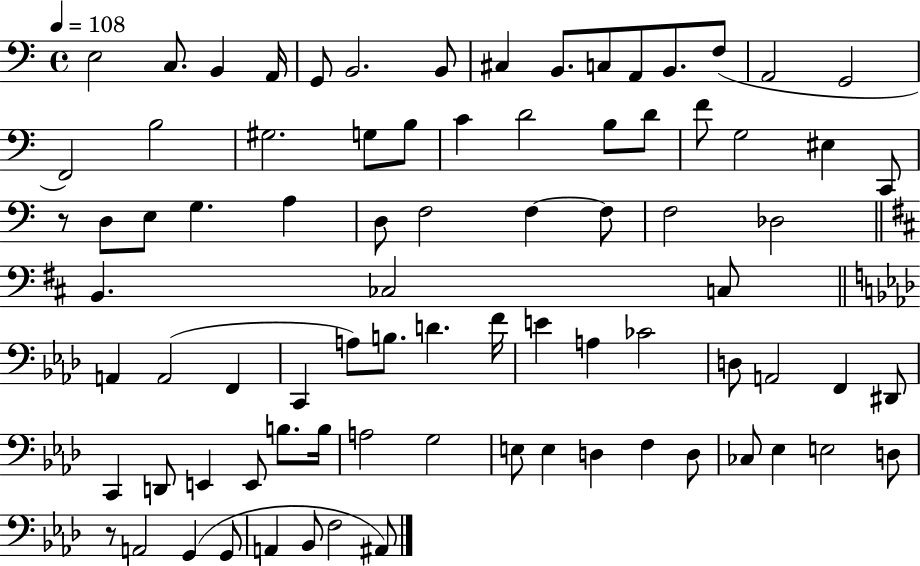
X:1
T:
M:C
L:1/8
Q:1/4=108
K:C clef=bass
E,4 C,3/2 B,,2 A,,/2 | G,, B,,6 B,, | ^C,2 B,,3/2 =C, A,, B,,3/2 (F, | A,,4 G,,4 |
F,,4) B,4 | ^G,6 =G, B, | C2 D4 B, D | F G,4 ^E,2 C,, |
z D, E, G,3 A,2 | D, F,4 F,2- F, | F,4 _D,4 ||
K:D clef=bass
B,,3 _C,4 =C, ||
K:Ab clef=bass
=A,,2 (=A,,4 F,,2 | C,,2 =A,) =B,3/2 =D3 F/2 | =E2 =A,2 _C4 | =D, =A,,4 F,,2 ^D,, |
C,,2 =D,, =E,,2 =E,, =B,3/2 =B,/2 | =A,4 G,4 | =E, =E,2 =D,2 F,2 =D, | _C, E,2 =E,4 =D, |
z =A,,4 (G,,2 G,, | =A,,2 B,, F,4 ^A,,) |]